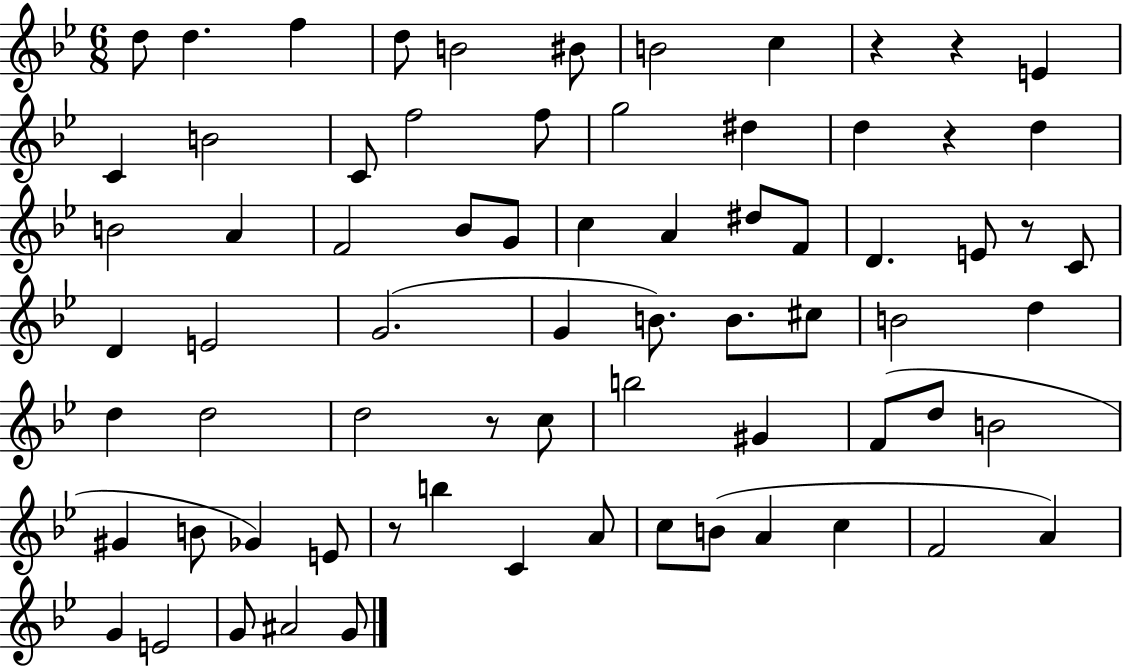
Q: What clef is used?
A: treble